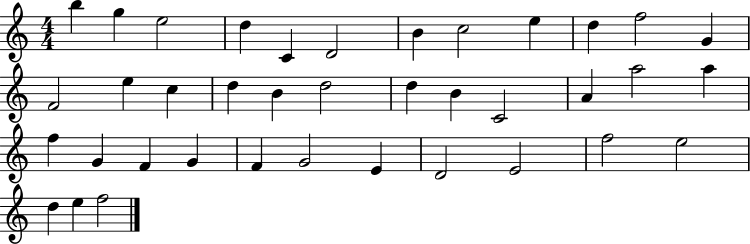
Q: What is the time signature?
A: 4/4